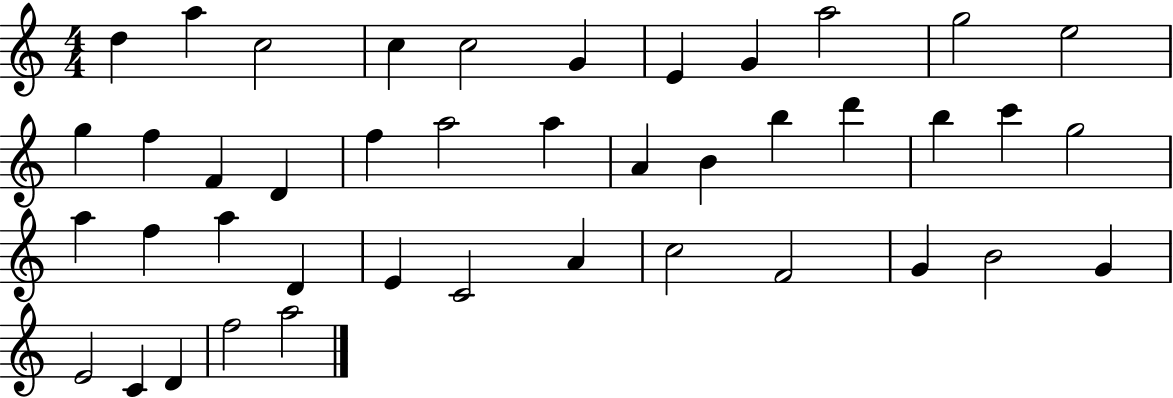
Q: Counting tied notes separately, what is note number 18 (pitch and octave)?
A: A5